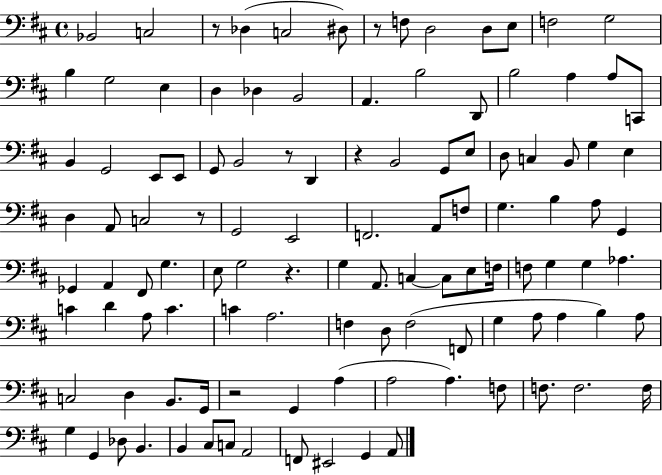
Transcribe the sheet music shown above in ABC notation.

X:1
T:
M:C
L:1/8
K:D clef=bass
_B,,4 =C,4 | z (_D,2 =C,4 ^D,) | z =F, D,4 D, E, | =F,4 G,4 |
B,2 G,4 E,2 | D,2 _D,2 B,,4 | A,,3 B,4 D,, | B,4 A,2 A, =C,, |
B,,2 G,,4 E,, E,, | G,, B,,4 z D,,2 | z2 B,,4 G,, E, | D, =C,2 B,, G,2 E,2 |
D,2 A,, =C,4 z | G,,4 E,,4 | =F,,6 A,, =F, | G,3 B,2 A, G,,2 |
_G,,2 A,,2 F,, =G,3 | E, G,4 z3 | G,2 A,,3/2 =C,2- =C, E, =F,/2 | =F, G,2 G,2 _A,3 |
=C2 D2 A, =C3 | =C2 A,6 | =F,2 D, (=F,4 =F,, | G,2 A, A,2 B,2) A, |
=C,4 D,2 B,,3/2 G,,/2 | z4 G,,2 (A,2 | A,4 A,3) =F, | =F,3/2 =F,6 =F,/2 |
G,2 G,,2 _D, B,,3 | B,,2 C, =C, A,,4 | =F,, ^E,,4 G,,2 A,, |]